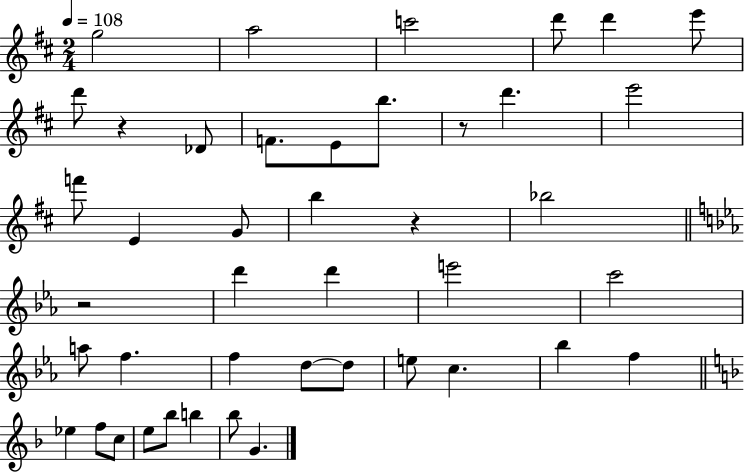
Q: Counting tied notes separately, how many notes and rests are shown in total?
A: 43